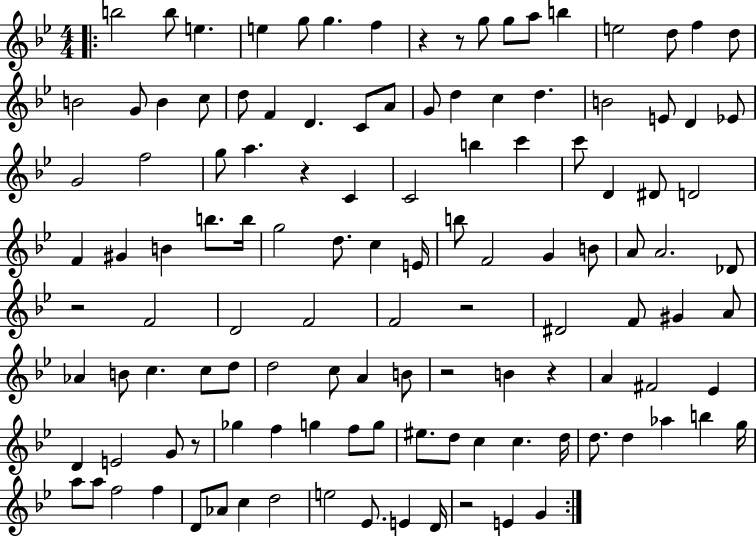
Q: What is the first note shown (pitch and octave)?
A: B5